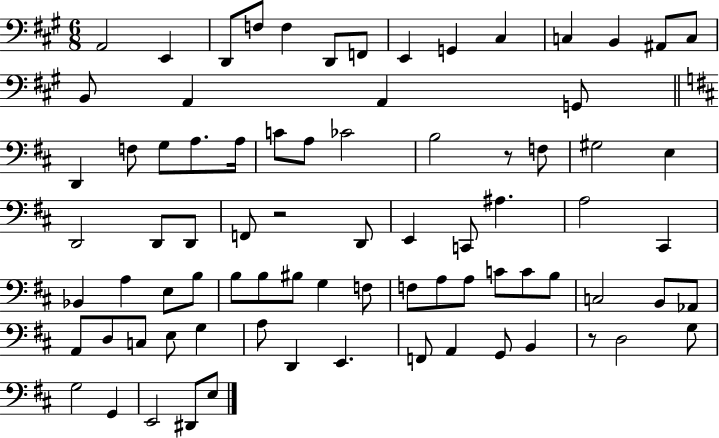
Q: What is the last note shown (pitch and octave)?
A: E3